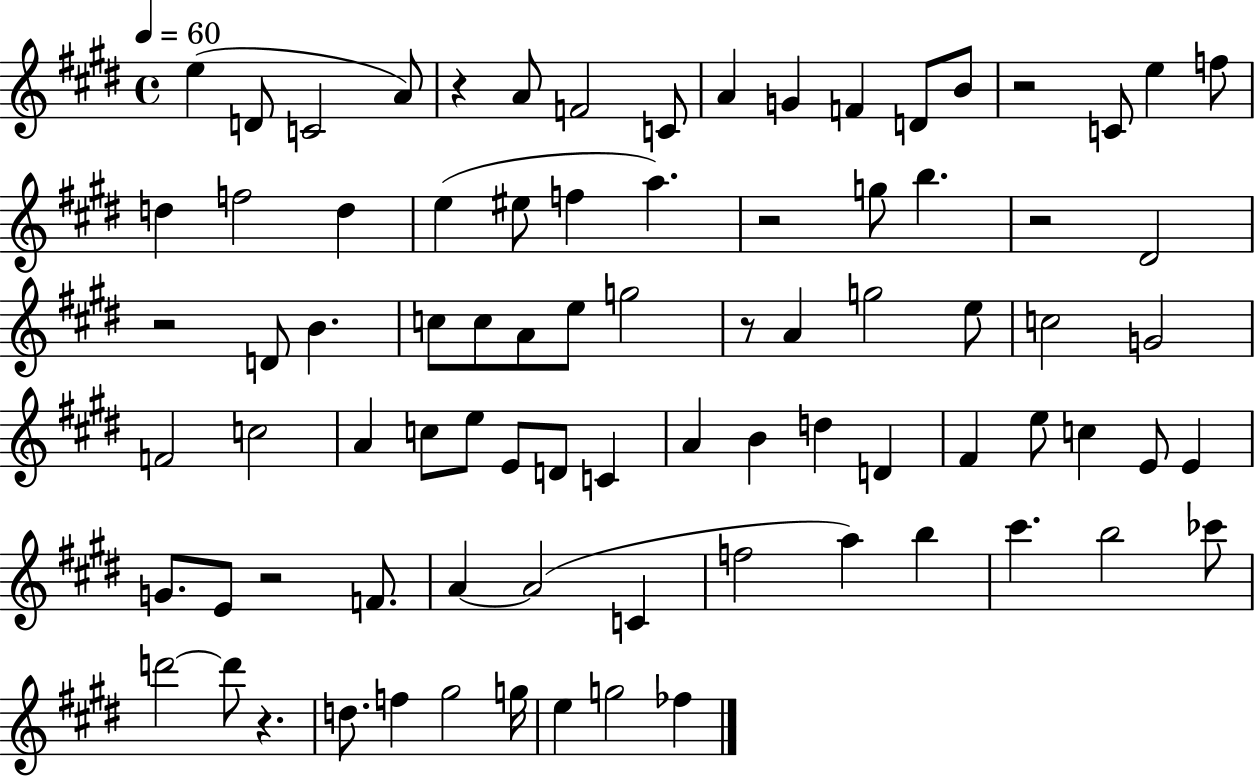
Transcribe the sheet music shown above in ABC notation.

X:1
T:
M:C
L:1/8
Q:1/4=60
K:E
(e2 =D =C4 A) | z2 A =F4 =C | A2 =G2 =F2 =D B | z4 =C e2 =f |
=d2 =f4 =d2 | (e2 ^e =f2 a3) | z4 =g b3 | z4 D4 |
z4 =D B3 | =c =c A e =g4 | z A2 =g4 e | =c4 =G4 |
=F4 =c4 | A2 =c e E =D =C2 | A2 B2 =d2 =D2 | F2 e =c2 E E2 |
=G3/2 E z4 =F3/2 | A2- (A4 =C2 | =f4 a2) b2 | c'3 b4 _c' |
=d'4- =d' z3 | =d3/2 =f2 g4 =g/2 | e2 =g4 _f2 |]